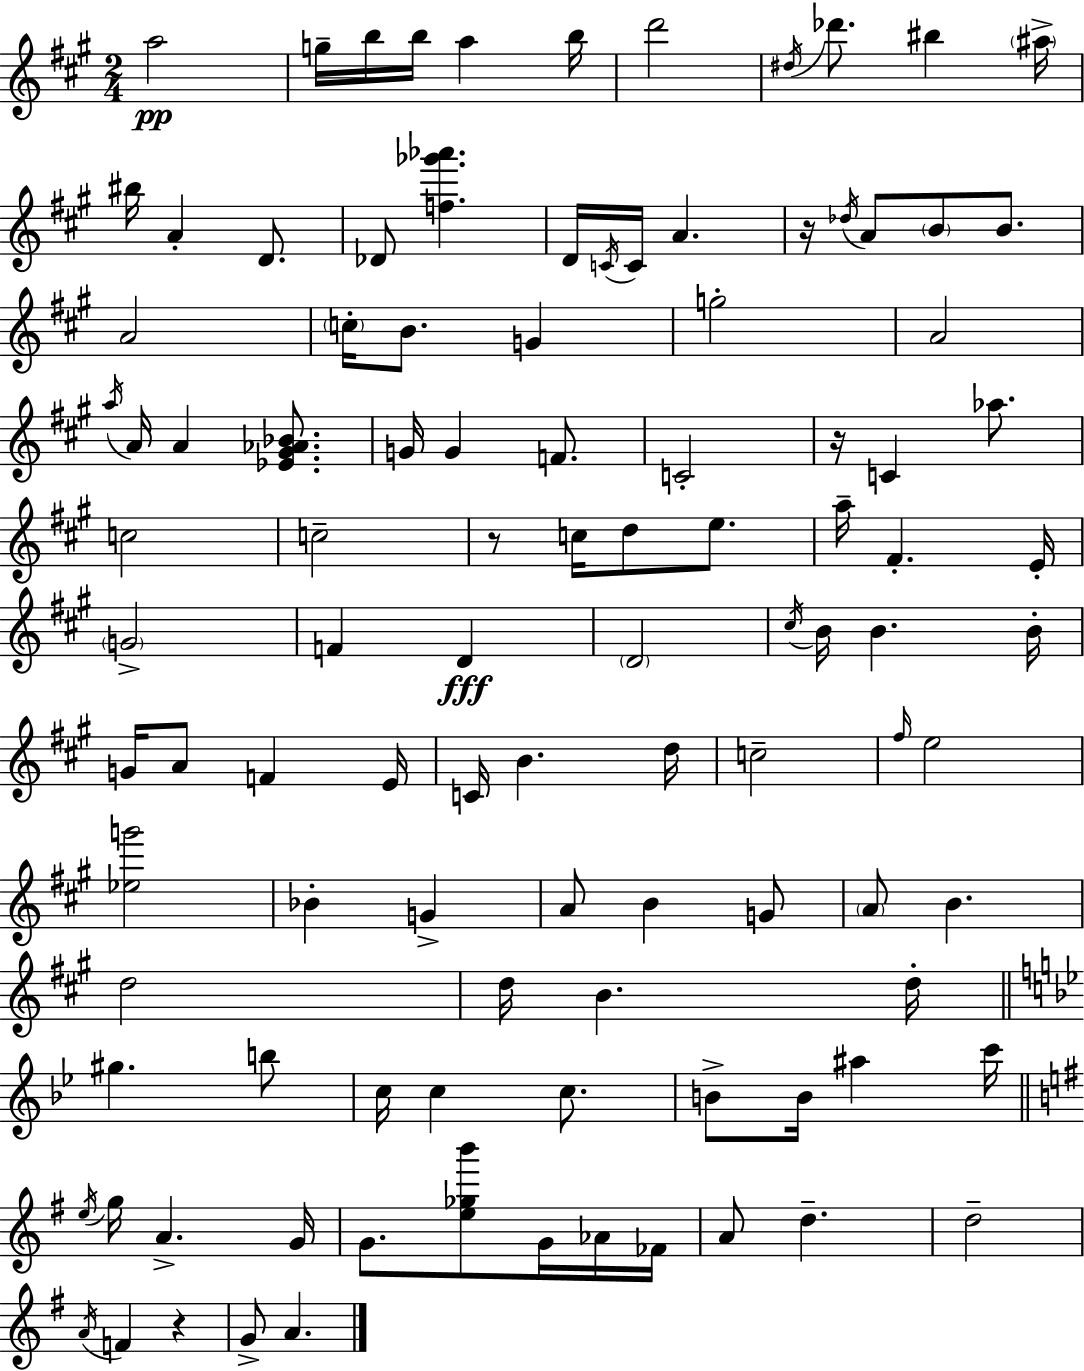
{
  \clef treble
  \numericTimeSignature
  \time 2/4
  \key a \major
  a''2\pp | g''16-- b''16 b''16 a''4 b''16 | d'''2 | \acciaccatura { dis''16 } des'''8. bis''4 \parenthesize ais''16-> | \break bis''16 a'4-. d'8. | des'8 <f'' ges''' aes'''>4. | d'16 \acciaccatura { c'16 } c'16 a'4. | r16 \acciaccatura { des''16 } a'8 \parenthesize b'8 b'8. | \break a'2 | \parenthesize c''16-. b'8. g'4 | g''2-. | a'2 | \break \acciaccatura { a''16 } a'16 a'4 <ees' gis' aes' bes'>8. | g'16 g'4 f'8. | c'2-. | r16 c'4 aes''8. | \break c''2 | c''2-- | r8 c''16 d''8 e''8. | a''16-- fis'4.-. e'16-. | \break \parenthesize g'2-> | f'4 d'4\fff | \parenthesize d'2 | \acciaccatura { cis''16 } b'16 b'4. b'16-. | \break g'16 a'8 f'4 e'16 | c'16 b'4. d''16 | c''2-- | \grace { fis''16 } e''2 | \break <ees'' g'''>2 | bes'4-. g'4-> | a'8 b'4 g'8 | \parenthesize a'8 b'4. | \break d''2 | d''16 b'4. d''16-. | \bar "||" \break \key bes \major gis''4. b''8 | c''16 c''4 c''8. | b'8-> b'16 ais''4 c'''16 | \bar "||" \break \key e \minor \acciaccatura { e''16 } g''16 a'4.-> g'16 | g'8. <e'' ges'' b'''>8 g'16 aes'16 fes'16 | a'8 d''4.-- | d''2-- | \break \acciaccatura { a'16 } f'4 r4 | g'8-> a'4. | \bar "|."
}